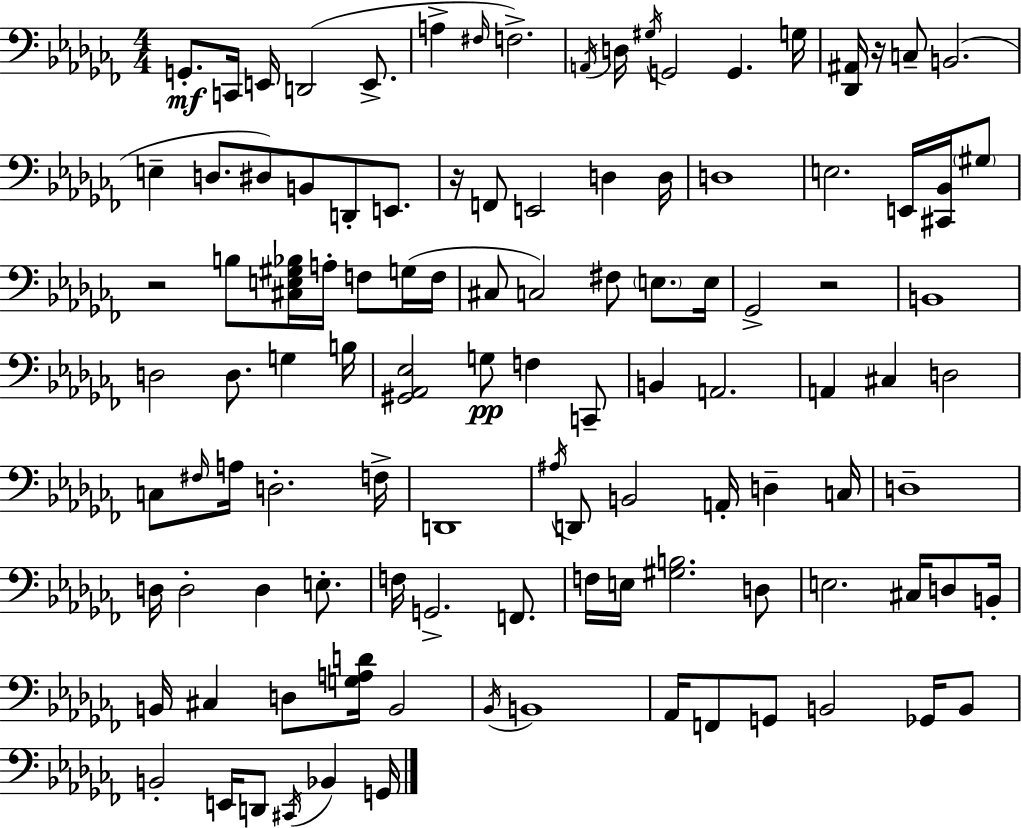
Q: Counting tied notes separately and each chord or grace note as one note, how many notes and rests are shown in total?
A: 109